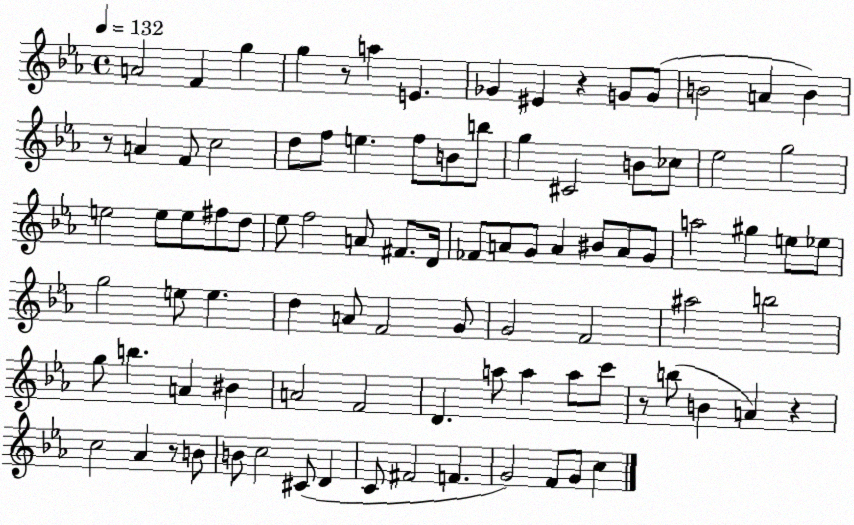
X:1
T:
M:C
L:1/8
Q:1/4=132
K:Eb
=A4 F2 g2 | g2 z =a2 =E3 | _G2 ^E2 z2 =G (=G | =B4 =A2 =B2) |
z =A2 F c4 | d f =e3 f =B =b | g2 ^C4 =B _c | e4 g4 |
=e4 =e =e ^f d | e f4 =A ^F3/2 D/2 | _F =A G =A2 ^B =A G | =a4 ^g2 =e _e |
g4 =e =e3 | d2 =A F4 G | G4 F4 | ^a4 =b4 |
g =b3 =A2 ^B2 | =A4 F4 | D3 =a =a2 =a c' | z (=b =B2 =A2) z2 |
c4 A2 z =B | =B c4 (^C D2 | C ^F4 =F3 | G4) F G c2 |]